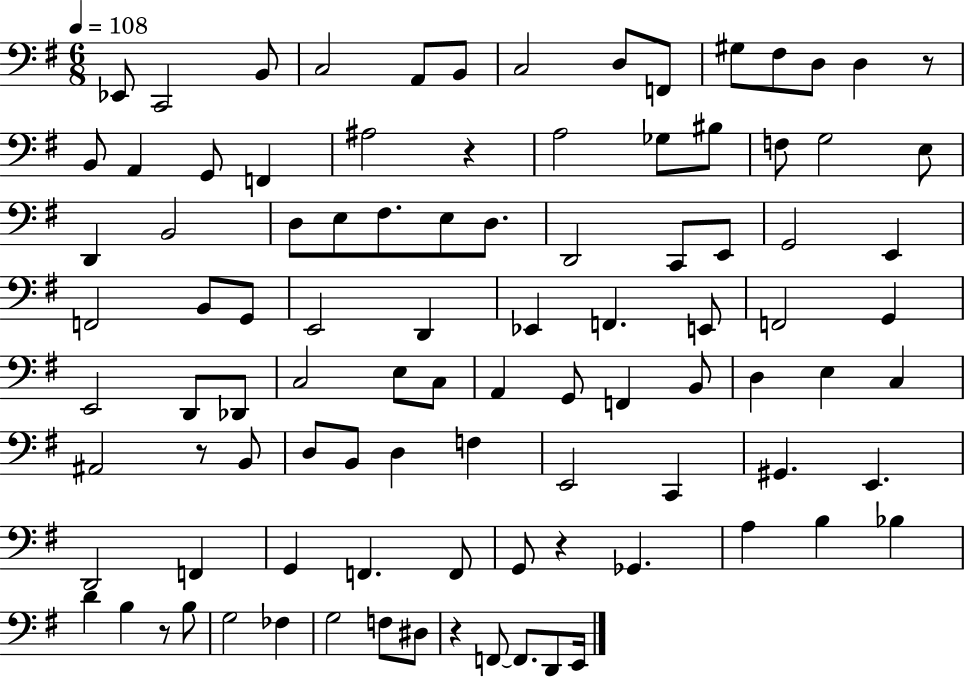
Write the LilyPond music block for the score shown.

{
  \clef bass
  \numericTimeSignature
  \time 6/8
  \key g \major
  \tempo 4 = 108
  ees,8 c,2 b,8 | c2 a,8 b,8 | c2 d8 f,8 | gis8 fis8 d8 d4 r8 | \break b,8 a,4 g,8 f,4 | ais2 r4 | a2 ges8 bis8 | f8 g2 e8 | \break d,4 b,2 | d8 e8 fis8. e8 d8. | d,2 c,8 e,8 | g,2 e,4 | \break f,2 b,8 g,8 | e,2 d,4 | ees,4 f,4. e,8 | f,2 g,4 | \break e,2 d,8 des,8 | c2 e8 c8 | a,4 g,8 f,4 b,8 | d4 e4 c4 | \break ais,2 r8 b,8 | d8 b,8 d4 f4 | e,2 c,4 | gis,4. e,4. | \break d,2 f,4 | g,4 f,4. f,8 | g,8 r4 ges,4. | a4 b4 bes4 | \break d'4 b4 r8 b8 | g2 fes4 | g2 f8 dis8 | r4 f,8~ f,8. d,8 e,16 | \break \bar "|."
}